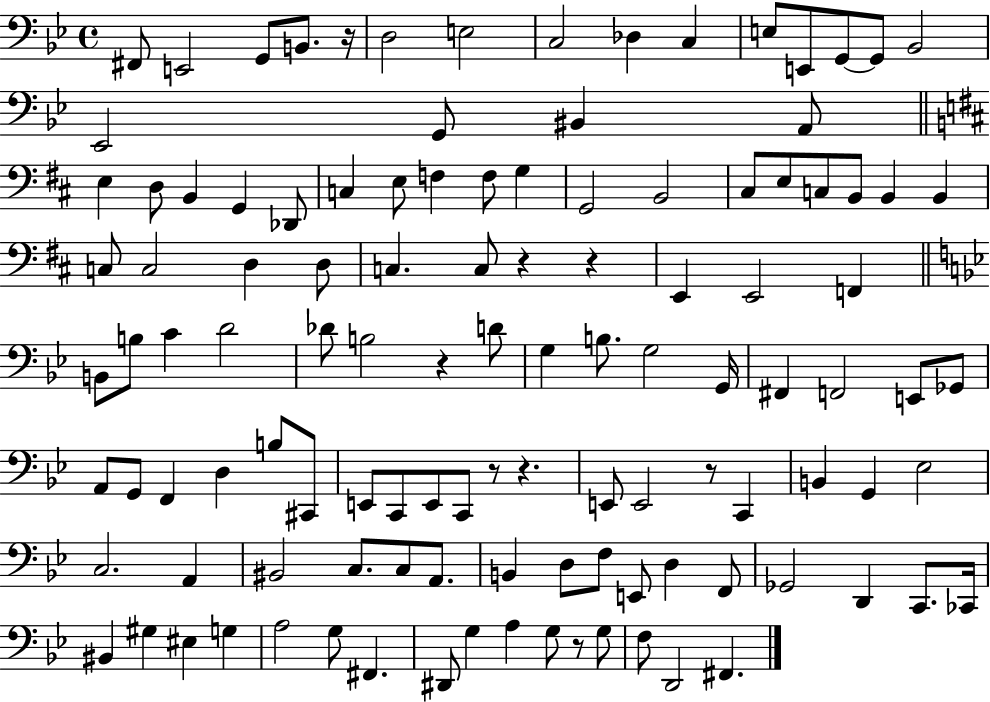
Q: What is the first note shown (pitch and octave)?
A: F#2